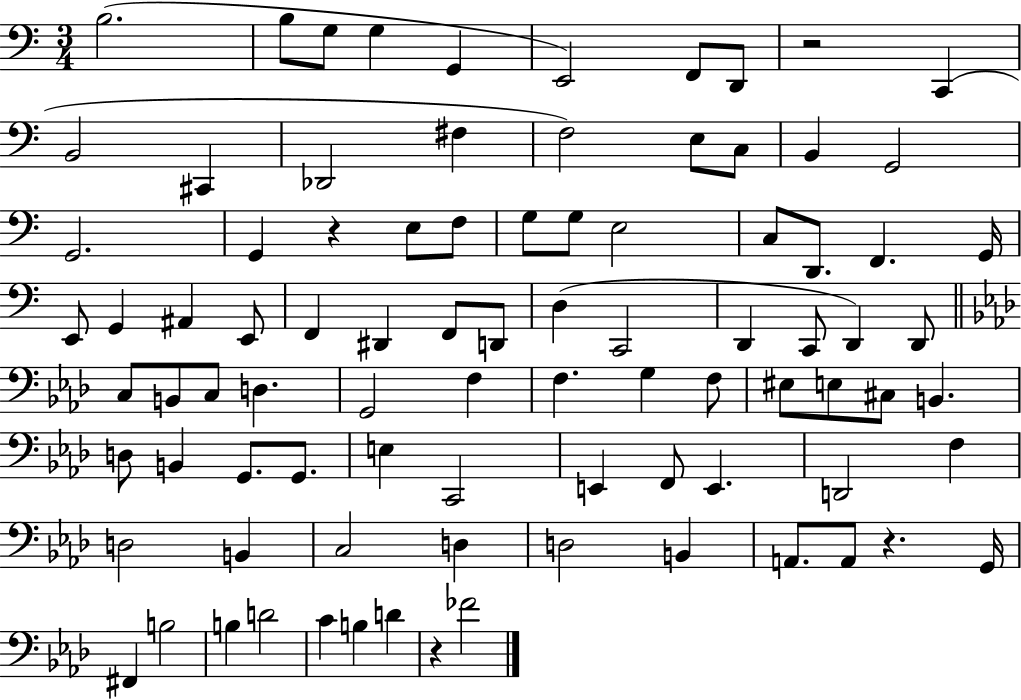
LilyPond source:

{
  \clef bass
  \numericTimeSignature
  \time 3/4
  \key c \major
  b2.( | b8 g8 g4 g,4 | e,2) f,8 d,8 | r2 c,4( | \break b,2 cis,4 | des,2 fis4 | f2) e8 c8 | b,4 g,2 | \break g,2. | g,4 r4 e8 f8 | g8 g8 e2 | c8 d,8. f,4. g,16 | \break e,8 g,4 ais,4 e,8 | f,4 dis,4 f,8 d,8 | d4( c,2 | d,4 c,8 d,4) d,8 | \break \bar "||" \break \key aes \major c8 b,8 c8 d4. | g,2 f4 | f4. g4 f8 | eis8 e8 cis8 b,4. | \break d8 b,4 g,8. g,8. | e4 c,2 | e,4 f,8 e,4. | d,2 f4 | \break d2 b,4 | c2 d4 | d2 b,4 | a,8. a,8 r4. g,16 | \break fis,4 b2 | b4 d'2 | c'4 b4 d'4 | r4 fes'2 | \break \bar "|."
}